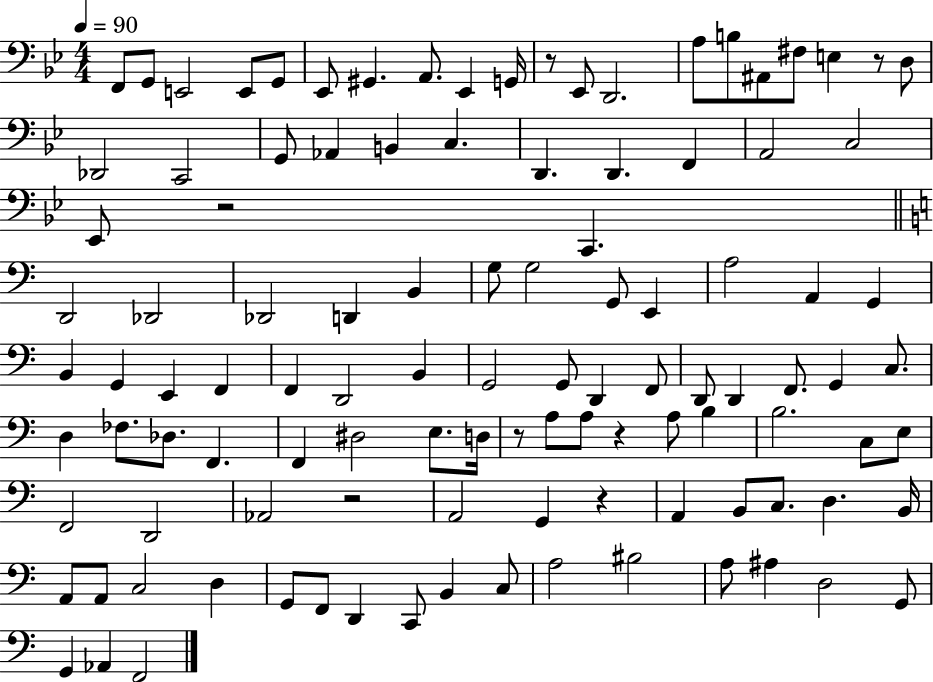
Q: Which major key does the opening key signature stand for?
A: Bb major